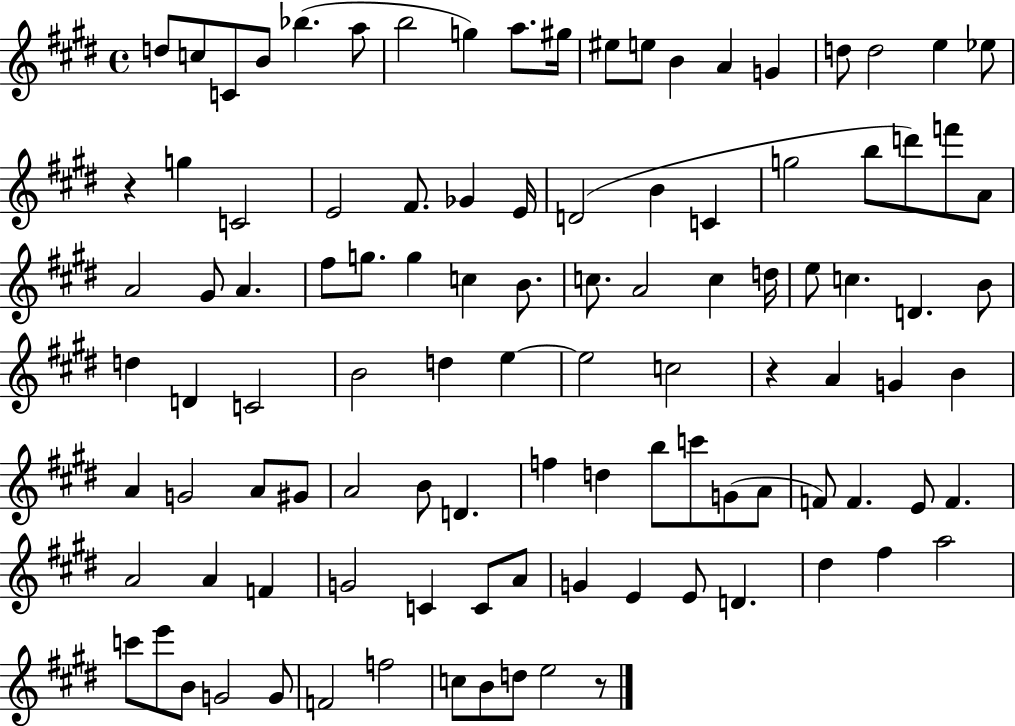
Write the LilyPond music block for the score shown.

{
  \clef treble
  \time 4/4
  \defaultTimeSignature
  \key e \major
  d''8 c''8 c'8 b'8 bes''4.( a''8 | b''2 g''4) a''8. gis''16 | eis''8 e''8 b'4 a'4 g'4 | d''8 d''2 e''4 ees''8 | \break r4 g''4 c'2 | e'2 fis'8. ges'4 e'16 | d'2( b'4 c'4 | g''2 b''8 d'''8) f'''8 a'8 | \break a'2 gis'8 a'4. | fis''8 g''8. g''4 c''4 b'8. | c''8. a'2 c''4 d''16 | e''8 c''4. d'4. b'8 | \break d''4 d'4 c'2 | b'2 d''4 e''4~ | e''2 c''2 | r4 a'4 g'4 b'4 | \break a'4 g'2 a'8 gis'8 | a'2 b'8 d'4. | f''4 d''4 b''8 c'''8 g'8( a'8 | f'8) f'4. e'8 f'4. | \break a'2 a'4 f'4 | g'2 c'4 c'8 a'8 | g'4 e'4 e'8 d'4. | dis''4 fis''4 a''2 | \break c'''8 e'''8 b'8 g'2 g'8 | f'2 f''2 | c''8 b'8 d''8 e''2 r8 | \bar "|."
}